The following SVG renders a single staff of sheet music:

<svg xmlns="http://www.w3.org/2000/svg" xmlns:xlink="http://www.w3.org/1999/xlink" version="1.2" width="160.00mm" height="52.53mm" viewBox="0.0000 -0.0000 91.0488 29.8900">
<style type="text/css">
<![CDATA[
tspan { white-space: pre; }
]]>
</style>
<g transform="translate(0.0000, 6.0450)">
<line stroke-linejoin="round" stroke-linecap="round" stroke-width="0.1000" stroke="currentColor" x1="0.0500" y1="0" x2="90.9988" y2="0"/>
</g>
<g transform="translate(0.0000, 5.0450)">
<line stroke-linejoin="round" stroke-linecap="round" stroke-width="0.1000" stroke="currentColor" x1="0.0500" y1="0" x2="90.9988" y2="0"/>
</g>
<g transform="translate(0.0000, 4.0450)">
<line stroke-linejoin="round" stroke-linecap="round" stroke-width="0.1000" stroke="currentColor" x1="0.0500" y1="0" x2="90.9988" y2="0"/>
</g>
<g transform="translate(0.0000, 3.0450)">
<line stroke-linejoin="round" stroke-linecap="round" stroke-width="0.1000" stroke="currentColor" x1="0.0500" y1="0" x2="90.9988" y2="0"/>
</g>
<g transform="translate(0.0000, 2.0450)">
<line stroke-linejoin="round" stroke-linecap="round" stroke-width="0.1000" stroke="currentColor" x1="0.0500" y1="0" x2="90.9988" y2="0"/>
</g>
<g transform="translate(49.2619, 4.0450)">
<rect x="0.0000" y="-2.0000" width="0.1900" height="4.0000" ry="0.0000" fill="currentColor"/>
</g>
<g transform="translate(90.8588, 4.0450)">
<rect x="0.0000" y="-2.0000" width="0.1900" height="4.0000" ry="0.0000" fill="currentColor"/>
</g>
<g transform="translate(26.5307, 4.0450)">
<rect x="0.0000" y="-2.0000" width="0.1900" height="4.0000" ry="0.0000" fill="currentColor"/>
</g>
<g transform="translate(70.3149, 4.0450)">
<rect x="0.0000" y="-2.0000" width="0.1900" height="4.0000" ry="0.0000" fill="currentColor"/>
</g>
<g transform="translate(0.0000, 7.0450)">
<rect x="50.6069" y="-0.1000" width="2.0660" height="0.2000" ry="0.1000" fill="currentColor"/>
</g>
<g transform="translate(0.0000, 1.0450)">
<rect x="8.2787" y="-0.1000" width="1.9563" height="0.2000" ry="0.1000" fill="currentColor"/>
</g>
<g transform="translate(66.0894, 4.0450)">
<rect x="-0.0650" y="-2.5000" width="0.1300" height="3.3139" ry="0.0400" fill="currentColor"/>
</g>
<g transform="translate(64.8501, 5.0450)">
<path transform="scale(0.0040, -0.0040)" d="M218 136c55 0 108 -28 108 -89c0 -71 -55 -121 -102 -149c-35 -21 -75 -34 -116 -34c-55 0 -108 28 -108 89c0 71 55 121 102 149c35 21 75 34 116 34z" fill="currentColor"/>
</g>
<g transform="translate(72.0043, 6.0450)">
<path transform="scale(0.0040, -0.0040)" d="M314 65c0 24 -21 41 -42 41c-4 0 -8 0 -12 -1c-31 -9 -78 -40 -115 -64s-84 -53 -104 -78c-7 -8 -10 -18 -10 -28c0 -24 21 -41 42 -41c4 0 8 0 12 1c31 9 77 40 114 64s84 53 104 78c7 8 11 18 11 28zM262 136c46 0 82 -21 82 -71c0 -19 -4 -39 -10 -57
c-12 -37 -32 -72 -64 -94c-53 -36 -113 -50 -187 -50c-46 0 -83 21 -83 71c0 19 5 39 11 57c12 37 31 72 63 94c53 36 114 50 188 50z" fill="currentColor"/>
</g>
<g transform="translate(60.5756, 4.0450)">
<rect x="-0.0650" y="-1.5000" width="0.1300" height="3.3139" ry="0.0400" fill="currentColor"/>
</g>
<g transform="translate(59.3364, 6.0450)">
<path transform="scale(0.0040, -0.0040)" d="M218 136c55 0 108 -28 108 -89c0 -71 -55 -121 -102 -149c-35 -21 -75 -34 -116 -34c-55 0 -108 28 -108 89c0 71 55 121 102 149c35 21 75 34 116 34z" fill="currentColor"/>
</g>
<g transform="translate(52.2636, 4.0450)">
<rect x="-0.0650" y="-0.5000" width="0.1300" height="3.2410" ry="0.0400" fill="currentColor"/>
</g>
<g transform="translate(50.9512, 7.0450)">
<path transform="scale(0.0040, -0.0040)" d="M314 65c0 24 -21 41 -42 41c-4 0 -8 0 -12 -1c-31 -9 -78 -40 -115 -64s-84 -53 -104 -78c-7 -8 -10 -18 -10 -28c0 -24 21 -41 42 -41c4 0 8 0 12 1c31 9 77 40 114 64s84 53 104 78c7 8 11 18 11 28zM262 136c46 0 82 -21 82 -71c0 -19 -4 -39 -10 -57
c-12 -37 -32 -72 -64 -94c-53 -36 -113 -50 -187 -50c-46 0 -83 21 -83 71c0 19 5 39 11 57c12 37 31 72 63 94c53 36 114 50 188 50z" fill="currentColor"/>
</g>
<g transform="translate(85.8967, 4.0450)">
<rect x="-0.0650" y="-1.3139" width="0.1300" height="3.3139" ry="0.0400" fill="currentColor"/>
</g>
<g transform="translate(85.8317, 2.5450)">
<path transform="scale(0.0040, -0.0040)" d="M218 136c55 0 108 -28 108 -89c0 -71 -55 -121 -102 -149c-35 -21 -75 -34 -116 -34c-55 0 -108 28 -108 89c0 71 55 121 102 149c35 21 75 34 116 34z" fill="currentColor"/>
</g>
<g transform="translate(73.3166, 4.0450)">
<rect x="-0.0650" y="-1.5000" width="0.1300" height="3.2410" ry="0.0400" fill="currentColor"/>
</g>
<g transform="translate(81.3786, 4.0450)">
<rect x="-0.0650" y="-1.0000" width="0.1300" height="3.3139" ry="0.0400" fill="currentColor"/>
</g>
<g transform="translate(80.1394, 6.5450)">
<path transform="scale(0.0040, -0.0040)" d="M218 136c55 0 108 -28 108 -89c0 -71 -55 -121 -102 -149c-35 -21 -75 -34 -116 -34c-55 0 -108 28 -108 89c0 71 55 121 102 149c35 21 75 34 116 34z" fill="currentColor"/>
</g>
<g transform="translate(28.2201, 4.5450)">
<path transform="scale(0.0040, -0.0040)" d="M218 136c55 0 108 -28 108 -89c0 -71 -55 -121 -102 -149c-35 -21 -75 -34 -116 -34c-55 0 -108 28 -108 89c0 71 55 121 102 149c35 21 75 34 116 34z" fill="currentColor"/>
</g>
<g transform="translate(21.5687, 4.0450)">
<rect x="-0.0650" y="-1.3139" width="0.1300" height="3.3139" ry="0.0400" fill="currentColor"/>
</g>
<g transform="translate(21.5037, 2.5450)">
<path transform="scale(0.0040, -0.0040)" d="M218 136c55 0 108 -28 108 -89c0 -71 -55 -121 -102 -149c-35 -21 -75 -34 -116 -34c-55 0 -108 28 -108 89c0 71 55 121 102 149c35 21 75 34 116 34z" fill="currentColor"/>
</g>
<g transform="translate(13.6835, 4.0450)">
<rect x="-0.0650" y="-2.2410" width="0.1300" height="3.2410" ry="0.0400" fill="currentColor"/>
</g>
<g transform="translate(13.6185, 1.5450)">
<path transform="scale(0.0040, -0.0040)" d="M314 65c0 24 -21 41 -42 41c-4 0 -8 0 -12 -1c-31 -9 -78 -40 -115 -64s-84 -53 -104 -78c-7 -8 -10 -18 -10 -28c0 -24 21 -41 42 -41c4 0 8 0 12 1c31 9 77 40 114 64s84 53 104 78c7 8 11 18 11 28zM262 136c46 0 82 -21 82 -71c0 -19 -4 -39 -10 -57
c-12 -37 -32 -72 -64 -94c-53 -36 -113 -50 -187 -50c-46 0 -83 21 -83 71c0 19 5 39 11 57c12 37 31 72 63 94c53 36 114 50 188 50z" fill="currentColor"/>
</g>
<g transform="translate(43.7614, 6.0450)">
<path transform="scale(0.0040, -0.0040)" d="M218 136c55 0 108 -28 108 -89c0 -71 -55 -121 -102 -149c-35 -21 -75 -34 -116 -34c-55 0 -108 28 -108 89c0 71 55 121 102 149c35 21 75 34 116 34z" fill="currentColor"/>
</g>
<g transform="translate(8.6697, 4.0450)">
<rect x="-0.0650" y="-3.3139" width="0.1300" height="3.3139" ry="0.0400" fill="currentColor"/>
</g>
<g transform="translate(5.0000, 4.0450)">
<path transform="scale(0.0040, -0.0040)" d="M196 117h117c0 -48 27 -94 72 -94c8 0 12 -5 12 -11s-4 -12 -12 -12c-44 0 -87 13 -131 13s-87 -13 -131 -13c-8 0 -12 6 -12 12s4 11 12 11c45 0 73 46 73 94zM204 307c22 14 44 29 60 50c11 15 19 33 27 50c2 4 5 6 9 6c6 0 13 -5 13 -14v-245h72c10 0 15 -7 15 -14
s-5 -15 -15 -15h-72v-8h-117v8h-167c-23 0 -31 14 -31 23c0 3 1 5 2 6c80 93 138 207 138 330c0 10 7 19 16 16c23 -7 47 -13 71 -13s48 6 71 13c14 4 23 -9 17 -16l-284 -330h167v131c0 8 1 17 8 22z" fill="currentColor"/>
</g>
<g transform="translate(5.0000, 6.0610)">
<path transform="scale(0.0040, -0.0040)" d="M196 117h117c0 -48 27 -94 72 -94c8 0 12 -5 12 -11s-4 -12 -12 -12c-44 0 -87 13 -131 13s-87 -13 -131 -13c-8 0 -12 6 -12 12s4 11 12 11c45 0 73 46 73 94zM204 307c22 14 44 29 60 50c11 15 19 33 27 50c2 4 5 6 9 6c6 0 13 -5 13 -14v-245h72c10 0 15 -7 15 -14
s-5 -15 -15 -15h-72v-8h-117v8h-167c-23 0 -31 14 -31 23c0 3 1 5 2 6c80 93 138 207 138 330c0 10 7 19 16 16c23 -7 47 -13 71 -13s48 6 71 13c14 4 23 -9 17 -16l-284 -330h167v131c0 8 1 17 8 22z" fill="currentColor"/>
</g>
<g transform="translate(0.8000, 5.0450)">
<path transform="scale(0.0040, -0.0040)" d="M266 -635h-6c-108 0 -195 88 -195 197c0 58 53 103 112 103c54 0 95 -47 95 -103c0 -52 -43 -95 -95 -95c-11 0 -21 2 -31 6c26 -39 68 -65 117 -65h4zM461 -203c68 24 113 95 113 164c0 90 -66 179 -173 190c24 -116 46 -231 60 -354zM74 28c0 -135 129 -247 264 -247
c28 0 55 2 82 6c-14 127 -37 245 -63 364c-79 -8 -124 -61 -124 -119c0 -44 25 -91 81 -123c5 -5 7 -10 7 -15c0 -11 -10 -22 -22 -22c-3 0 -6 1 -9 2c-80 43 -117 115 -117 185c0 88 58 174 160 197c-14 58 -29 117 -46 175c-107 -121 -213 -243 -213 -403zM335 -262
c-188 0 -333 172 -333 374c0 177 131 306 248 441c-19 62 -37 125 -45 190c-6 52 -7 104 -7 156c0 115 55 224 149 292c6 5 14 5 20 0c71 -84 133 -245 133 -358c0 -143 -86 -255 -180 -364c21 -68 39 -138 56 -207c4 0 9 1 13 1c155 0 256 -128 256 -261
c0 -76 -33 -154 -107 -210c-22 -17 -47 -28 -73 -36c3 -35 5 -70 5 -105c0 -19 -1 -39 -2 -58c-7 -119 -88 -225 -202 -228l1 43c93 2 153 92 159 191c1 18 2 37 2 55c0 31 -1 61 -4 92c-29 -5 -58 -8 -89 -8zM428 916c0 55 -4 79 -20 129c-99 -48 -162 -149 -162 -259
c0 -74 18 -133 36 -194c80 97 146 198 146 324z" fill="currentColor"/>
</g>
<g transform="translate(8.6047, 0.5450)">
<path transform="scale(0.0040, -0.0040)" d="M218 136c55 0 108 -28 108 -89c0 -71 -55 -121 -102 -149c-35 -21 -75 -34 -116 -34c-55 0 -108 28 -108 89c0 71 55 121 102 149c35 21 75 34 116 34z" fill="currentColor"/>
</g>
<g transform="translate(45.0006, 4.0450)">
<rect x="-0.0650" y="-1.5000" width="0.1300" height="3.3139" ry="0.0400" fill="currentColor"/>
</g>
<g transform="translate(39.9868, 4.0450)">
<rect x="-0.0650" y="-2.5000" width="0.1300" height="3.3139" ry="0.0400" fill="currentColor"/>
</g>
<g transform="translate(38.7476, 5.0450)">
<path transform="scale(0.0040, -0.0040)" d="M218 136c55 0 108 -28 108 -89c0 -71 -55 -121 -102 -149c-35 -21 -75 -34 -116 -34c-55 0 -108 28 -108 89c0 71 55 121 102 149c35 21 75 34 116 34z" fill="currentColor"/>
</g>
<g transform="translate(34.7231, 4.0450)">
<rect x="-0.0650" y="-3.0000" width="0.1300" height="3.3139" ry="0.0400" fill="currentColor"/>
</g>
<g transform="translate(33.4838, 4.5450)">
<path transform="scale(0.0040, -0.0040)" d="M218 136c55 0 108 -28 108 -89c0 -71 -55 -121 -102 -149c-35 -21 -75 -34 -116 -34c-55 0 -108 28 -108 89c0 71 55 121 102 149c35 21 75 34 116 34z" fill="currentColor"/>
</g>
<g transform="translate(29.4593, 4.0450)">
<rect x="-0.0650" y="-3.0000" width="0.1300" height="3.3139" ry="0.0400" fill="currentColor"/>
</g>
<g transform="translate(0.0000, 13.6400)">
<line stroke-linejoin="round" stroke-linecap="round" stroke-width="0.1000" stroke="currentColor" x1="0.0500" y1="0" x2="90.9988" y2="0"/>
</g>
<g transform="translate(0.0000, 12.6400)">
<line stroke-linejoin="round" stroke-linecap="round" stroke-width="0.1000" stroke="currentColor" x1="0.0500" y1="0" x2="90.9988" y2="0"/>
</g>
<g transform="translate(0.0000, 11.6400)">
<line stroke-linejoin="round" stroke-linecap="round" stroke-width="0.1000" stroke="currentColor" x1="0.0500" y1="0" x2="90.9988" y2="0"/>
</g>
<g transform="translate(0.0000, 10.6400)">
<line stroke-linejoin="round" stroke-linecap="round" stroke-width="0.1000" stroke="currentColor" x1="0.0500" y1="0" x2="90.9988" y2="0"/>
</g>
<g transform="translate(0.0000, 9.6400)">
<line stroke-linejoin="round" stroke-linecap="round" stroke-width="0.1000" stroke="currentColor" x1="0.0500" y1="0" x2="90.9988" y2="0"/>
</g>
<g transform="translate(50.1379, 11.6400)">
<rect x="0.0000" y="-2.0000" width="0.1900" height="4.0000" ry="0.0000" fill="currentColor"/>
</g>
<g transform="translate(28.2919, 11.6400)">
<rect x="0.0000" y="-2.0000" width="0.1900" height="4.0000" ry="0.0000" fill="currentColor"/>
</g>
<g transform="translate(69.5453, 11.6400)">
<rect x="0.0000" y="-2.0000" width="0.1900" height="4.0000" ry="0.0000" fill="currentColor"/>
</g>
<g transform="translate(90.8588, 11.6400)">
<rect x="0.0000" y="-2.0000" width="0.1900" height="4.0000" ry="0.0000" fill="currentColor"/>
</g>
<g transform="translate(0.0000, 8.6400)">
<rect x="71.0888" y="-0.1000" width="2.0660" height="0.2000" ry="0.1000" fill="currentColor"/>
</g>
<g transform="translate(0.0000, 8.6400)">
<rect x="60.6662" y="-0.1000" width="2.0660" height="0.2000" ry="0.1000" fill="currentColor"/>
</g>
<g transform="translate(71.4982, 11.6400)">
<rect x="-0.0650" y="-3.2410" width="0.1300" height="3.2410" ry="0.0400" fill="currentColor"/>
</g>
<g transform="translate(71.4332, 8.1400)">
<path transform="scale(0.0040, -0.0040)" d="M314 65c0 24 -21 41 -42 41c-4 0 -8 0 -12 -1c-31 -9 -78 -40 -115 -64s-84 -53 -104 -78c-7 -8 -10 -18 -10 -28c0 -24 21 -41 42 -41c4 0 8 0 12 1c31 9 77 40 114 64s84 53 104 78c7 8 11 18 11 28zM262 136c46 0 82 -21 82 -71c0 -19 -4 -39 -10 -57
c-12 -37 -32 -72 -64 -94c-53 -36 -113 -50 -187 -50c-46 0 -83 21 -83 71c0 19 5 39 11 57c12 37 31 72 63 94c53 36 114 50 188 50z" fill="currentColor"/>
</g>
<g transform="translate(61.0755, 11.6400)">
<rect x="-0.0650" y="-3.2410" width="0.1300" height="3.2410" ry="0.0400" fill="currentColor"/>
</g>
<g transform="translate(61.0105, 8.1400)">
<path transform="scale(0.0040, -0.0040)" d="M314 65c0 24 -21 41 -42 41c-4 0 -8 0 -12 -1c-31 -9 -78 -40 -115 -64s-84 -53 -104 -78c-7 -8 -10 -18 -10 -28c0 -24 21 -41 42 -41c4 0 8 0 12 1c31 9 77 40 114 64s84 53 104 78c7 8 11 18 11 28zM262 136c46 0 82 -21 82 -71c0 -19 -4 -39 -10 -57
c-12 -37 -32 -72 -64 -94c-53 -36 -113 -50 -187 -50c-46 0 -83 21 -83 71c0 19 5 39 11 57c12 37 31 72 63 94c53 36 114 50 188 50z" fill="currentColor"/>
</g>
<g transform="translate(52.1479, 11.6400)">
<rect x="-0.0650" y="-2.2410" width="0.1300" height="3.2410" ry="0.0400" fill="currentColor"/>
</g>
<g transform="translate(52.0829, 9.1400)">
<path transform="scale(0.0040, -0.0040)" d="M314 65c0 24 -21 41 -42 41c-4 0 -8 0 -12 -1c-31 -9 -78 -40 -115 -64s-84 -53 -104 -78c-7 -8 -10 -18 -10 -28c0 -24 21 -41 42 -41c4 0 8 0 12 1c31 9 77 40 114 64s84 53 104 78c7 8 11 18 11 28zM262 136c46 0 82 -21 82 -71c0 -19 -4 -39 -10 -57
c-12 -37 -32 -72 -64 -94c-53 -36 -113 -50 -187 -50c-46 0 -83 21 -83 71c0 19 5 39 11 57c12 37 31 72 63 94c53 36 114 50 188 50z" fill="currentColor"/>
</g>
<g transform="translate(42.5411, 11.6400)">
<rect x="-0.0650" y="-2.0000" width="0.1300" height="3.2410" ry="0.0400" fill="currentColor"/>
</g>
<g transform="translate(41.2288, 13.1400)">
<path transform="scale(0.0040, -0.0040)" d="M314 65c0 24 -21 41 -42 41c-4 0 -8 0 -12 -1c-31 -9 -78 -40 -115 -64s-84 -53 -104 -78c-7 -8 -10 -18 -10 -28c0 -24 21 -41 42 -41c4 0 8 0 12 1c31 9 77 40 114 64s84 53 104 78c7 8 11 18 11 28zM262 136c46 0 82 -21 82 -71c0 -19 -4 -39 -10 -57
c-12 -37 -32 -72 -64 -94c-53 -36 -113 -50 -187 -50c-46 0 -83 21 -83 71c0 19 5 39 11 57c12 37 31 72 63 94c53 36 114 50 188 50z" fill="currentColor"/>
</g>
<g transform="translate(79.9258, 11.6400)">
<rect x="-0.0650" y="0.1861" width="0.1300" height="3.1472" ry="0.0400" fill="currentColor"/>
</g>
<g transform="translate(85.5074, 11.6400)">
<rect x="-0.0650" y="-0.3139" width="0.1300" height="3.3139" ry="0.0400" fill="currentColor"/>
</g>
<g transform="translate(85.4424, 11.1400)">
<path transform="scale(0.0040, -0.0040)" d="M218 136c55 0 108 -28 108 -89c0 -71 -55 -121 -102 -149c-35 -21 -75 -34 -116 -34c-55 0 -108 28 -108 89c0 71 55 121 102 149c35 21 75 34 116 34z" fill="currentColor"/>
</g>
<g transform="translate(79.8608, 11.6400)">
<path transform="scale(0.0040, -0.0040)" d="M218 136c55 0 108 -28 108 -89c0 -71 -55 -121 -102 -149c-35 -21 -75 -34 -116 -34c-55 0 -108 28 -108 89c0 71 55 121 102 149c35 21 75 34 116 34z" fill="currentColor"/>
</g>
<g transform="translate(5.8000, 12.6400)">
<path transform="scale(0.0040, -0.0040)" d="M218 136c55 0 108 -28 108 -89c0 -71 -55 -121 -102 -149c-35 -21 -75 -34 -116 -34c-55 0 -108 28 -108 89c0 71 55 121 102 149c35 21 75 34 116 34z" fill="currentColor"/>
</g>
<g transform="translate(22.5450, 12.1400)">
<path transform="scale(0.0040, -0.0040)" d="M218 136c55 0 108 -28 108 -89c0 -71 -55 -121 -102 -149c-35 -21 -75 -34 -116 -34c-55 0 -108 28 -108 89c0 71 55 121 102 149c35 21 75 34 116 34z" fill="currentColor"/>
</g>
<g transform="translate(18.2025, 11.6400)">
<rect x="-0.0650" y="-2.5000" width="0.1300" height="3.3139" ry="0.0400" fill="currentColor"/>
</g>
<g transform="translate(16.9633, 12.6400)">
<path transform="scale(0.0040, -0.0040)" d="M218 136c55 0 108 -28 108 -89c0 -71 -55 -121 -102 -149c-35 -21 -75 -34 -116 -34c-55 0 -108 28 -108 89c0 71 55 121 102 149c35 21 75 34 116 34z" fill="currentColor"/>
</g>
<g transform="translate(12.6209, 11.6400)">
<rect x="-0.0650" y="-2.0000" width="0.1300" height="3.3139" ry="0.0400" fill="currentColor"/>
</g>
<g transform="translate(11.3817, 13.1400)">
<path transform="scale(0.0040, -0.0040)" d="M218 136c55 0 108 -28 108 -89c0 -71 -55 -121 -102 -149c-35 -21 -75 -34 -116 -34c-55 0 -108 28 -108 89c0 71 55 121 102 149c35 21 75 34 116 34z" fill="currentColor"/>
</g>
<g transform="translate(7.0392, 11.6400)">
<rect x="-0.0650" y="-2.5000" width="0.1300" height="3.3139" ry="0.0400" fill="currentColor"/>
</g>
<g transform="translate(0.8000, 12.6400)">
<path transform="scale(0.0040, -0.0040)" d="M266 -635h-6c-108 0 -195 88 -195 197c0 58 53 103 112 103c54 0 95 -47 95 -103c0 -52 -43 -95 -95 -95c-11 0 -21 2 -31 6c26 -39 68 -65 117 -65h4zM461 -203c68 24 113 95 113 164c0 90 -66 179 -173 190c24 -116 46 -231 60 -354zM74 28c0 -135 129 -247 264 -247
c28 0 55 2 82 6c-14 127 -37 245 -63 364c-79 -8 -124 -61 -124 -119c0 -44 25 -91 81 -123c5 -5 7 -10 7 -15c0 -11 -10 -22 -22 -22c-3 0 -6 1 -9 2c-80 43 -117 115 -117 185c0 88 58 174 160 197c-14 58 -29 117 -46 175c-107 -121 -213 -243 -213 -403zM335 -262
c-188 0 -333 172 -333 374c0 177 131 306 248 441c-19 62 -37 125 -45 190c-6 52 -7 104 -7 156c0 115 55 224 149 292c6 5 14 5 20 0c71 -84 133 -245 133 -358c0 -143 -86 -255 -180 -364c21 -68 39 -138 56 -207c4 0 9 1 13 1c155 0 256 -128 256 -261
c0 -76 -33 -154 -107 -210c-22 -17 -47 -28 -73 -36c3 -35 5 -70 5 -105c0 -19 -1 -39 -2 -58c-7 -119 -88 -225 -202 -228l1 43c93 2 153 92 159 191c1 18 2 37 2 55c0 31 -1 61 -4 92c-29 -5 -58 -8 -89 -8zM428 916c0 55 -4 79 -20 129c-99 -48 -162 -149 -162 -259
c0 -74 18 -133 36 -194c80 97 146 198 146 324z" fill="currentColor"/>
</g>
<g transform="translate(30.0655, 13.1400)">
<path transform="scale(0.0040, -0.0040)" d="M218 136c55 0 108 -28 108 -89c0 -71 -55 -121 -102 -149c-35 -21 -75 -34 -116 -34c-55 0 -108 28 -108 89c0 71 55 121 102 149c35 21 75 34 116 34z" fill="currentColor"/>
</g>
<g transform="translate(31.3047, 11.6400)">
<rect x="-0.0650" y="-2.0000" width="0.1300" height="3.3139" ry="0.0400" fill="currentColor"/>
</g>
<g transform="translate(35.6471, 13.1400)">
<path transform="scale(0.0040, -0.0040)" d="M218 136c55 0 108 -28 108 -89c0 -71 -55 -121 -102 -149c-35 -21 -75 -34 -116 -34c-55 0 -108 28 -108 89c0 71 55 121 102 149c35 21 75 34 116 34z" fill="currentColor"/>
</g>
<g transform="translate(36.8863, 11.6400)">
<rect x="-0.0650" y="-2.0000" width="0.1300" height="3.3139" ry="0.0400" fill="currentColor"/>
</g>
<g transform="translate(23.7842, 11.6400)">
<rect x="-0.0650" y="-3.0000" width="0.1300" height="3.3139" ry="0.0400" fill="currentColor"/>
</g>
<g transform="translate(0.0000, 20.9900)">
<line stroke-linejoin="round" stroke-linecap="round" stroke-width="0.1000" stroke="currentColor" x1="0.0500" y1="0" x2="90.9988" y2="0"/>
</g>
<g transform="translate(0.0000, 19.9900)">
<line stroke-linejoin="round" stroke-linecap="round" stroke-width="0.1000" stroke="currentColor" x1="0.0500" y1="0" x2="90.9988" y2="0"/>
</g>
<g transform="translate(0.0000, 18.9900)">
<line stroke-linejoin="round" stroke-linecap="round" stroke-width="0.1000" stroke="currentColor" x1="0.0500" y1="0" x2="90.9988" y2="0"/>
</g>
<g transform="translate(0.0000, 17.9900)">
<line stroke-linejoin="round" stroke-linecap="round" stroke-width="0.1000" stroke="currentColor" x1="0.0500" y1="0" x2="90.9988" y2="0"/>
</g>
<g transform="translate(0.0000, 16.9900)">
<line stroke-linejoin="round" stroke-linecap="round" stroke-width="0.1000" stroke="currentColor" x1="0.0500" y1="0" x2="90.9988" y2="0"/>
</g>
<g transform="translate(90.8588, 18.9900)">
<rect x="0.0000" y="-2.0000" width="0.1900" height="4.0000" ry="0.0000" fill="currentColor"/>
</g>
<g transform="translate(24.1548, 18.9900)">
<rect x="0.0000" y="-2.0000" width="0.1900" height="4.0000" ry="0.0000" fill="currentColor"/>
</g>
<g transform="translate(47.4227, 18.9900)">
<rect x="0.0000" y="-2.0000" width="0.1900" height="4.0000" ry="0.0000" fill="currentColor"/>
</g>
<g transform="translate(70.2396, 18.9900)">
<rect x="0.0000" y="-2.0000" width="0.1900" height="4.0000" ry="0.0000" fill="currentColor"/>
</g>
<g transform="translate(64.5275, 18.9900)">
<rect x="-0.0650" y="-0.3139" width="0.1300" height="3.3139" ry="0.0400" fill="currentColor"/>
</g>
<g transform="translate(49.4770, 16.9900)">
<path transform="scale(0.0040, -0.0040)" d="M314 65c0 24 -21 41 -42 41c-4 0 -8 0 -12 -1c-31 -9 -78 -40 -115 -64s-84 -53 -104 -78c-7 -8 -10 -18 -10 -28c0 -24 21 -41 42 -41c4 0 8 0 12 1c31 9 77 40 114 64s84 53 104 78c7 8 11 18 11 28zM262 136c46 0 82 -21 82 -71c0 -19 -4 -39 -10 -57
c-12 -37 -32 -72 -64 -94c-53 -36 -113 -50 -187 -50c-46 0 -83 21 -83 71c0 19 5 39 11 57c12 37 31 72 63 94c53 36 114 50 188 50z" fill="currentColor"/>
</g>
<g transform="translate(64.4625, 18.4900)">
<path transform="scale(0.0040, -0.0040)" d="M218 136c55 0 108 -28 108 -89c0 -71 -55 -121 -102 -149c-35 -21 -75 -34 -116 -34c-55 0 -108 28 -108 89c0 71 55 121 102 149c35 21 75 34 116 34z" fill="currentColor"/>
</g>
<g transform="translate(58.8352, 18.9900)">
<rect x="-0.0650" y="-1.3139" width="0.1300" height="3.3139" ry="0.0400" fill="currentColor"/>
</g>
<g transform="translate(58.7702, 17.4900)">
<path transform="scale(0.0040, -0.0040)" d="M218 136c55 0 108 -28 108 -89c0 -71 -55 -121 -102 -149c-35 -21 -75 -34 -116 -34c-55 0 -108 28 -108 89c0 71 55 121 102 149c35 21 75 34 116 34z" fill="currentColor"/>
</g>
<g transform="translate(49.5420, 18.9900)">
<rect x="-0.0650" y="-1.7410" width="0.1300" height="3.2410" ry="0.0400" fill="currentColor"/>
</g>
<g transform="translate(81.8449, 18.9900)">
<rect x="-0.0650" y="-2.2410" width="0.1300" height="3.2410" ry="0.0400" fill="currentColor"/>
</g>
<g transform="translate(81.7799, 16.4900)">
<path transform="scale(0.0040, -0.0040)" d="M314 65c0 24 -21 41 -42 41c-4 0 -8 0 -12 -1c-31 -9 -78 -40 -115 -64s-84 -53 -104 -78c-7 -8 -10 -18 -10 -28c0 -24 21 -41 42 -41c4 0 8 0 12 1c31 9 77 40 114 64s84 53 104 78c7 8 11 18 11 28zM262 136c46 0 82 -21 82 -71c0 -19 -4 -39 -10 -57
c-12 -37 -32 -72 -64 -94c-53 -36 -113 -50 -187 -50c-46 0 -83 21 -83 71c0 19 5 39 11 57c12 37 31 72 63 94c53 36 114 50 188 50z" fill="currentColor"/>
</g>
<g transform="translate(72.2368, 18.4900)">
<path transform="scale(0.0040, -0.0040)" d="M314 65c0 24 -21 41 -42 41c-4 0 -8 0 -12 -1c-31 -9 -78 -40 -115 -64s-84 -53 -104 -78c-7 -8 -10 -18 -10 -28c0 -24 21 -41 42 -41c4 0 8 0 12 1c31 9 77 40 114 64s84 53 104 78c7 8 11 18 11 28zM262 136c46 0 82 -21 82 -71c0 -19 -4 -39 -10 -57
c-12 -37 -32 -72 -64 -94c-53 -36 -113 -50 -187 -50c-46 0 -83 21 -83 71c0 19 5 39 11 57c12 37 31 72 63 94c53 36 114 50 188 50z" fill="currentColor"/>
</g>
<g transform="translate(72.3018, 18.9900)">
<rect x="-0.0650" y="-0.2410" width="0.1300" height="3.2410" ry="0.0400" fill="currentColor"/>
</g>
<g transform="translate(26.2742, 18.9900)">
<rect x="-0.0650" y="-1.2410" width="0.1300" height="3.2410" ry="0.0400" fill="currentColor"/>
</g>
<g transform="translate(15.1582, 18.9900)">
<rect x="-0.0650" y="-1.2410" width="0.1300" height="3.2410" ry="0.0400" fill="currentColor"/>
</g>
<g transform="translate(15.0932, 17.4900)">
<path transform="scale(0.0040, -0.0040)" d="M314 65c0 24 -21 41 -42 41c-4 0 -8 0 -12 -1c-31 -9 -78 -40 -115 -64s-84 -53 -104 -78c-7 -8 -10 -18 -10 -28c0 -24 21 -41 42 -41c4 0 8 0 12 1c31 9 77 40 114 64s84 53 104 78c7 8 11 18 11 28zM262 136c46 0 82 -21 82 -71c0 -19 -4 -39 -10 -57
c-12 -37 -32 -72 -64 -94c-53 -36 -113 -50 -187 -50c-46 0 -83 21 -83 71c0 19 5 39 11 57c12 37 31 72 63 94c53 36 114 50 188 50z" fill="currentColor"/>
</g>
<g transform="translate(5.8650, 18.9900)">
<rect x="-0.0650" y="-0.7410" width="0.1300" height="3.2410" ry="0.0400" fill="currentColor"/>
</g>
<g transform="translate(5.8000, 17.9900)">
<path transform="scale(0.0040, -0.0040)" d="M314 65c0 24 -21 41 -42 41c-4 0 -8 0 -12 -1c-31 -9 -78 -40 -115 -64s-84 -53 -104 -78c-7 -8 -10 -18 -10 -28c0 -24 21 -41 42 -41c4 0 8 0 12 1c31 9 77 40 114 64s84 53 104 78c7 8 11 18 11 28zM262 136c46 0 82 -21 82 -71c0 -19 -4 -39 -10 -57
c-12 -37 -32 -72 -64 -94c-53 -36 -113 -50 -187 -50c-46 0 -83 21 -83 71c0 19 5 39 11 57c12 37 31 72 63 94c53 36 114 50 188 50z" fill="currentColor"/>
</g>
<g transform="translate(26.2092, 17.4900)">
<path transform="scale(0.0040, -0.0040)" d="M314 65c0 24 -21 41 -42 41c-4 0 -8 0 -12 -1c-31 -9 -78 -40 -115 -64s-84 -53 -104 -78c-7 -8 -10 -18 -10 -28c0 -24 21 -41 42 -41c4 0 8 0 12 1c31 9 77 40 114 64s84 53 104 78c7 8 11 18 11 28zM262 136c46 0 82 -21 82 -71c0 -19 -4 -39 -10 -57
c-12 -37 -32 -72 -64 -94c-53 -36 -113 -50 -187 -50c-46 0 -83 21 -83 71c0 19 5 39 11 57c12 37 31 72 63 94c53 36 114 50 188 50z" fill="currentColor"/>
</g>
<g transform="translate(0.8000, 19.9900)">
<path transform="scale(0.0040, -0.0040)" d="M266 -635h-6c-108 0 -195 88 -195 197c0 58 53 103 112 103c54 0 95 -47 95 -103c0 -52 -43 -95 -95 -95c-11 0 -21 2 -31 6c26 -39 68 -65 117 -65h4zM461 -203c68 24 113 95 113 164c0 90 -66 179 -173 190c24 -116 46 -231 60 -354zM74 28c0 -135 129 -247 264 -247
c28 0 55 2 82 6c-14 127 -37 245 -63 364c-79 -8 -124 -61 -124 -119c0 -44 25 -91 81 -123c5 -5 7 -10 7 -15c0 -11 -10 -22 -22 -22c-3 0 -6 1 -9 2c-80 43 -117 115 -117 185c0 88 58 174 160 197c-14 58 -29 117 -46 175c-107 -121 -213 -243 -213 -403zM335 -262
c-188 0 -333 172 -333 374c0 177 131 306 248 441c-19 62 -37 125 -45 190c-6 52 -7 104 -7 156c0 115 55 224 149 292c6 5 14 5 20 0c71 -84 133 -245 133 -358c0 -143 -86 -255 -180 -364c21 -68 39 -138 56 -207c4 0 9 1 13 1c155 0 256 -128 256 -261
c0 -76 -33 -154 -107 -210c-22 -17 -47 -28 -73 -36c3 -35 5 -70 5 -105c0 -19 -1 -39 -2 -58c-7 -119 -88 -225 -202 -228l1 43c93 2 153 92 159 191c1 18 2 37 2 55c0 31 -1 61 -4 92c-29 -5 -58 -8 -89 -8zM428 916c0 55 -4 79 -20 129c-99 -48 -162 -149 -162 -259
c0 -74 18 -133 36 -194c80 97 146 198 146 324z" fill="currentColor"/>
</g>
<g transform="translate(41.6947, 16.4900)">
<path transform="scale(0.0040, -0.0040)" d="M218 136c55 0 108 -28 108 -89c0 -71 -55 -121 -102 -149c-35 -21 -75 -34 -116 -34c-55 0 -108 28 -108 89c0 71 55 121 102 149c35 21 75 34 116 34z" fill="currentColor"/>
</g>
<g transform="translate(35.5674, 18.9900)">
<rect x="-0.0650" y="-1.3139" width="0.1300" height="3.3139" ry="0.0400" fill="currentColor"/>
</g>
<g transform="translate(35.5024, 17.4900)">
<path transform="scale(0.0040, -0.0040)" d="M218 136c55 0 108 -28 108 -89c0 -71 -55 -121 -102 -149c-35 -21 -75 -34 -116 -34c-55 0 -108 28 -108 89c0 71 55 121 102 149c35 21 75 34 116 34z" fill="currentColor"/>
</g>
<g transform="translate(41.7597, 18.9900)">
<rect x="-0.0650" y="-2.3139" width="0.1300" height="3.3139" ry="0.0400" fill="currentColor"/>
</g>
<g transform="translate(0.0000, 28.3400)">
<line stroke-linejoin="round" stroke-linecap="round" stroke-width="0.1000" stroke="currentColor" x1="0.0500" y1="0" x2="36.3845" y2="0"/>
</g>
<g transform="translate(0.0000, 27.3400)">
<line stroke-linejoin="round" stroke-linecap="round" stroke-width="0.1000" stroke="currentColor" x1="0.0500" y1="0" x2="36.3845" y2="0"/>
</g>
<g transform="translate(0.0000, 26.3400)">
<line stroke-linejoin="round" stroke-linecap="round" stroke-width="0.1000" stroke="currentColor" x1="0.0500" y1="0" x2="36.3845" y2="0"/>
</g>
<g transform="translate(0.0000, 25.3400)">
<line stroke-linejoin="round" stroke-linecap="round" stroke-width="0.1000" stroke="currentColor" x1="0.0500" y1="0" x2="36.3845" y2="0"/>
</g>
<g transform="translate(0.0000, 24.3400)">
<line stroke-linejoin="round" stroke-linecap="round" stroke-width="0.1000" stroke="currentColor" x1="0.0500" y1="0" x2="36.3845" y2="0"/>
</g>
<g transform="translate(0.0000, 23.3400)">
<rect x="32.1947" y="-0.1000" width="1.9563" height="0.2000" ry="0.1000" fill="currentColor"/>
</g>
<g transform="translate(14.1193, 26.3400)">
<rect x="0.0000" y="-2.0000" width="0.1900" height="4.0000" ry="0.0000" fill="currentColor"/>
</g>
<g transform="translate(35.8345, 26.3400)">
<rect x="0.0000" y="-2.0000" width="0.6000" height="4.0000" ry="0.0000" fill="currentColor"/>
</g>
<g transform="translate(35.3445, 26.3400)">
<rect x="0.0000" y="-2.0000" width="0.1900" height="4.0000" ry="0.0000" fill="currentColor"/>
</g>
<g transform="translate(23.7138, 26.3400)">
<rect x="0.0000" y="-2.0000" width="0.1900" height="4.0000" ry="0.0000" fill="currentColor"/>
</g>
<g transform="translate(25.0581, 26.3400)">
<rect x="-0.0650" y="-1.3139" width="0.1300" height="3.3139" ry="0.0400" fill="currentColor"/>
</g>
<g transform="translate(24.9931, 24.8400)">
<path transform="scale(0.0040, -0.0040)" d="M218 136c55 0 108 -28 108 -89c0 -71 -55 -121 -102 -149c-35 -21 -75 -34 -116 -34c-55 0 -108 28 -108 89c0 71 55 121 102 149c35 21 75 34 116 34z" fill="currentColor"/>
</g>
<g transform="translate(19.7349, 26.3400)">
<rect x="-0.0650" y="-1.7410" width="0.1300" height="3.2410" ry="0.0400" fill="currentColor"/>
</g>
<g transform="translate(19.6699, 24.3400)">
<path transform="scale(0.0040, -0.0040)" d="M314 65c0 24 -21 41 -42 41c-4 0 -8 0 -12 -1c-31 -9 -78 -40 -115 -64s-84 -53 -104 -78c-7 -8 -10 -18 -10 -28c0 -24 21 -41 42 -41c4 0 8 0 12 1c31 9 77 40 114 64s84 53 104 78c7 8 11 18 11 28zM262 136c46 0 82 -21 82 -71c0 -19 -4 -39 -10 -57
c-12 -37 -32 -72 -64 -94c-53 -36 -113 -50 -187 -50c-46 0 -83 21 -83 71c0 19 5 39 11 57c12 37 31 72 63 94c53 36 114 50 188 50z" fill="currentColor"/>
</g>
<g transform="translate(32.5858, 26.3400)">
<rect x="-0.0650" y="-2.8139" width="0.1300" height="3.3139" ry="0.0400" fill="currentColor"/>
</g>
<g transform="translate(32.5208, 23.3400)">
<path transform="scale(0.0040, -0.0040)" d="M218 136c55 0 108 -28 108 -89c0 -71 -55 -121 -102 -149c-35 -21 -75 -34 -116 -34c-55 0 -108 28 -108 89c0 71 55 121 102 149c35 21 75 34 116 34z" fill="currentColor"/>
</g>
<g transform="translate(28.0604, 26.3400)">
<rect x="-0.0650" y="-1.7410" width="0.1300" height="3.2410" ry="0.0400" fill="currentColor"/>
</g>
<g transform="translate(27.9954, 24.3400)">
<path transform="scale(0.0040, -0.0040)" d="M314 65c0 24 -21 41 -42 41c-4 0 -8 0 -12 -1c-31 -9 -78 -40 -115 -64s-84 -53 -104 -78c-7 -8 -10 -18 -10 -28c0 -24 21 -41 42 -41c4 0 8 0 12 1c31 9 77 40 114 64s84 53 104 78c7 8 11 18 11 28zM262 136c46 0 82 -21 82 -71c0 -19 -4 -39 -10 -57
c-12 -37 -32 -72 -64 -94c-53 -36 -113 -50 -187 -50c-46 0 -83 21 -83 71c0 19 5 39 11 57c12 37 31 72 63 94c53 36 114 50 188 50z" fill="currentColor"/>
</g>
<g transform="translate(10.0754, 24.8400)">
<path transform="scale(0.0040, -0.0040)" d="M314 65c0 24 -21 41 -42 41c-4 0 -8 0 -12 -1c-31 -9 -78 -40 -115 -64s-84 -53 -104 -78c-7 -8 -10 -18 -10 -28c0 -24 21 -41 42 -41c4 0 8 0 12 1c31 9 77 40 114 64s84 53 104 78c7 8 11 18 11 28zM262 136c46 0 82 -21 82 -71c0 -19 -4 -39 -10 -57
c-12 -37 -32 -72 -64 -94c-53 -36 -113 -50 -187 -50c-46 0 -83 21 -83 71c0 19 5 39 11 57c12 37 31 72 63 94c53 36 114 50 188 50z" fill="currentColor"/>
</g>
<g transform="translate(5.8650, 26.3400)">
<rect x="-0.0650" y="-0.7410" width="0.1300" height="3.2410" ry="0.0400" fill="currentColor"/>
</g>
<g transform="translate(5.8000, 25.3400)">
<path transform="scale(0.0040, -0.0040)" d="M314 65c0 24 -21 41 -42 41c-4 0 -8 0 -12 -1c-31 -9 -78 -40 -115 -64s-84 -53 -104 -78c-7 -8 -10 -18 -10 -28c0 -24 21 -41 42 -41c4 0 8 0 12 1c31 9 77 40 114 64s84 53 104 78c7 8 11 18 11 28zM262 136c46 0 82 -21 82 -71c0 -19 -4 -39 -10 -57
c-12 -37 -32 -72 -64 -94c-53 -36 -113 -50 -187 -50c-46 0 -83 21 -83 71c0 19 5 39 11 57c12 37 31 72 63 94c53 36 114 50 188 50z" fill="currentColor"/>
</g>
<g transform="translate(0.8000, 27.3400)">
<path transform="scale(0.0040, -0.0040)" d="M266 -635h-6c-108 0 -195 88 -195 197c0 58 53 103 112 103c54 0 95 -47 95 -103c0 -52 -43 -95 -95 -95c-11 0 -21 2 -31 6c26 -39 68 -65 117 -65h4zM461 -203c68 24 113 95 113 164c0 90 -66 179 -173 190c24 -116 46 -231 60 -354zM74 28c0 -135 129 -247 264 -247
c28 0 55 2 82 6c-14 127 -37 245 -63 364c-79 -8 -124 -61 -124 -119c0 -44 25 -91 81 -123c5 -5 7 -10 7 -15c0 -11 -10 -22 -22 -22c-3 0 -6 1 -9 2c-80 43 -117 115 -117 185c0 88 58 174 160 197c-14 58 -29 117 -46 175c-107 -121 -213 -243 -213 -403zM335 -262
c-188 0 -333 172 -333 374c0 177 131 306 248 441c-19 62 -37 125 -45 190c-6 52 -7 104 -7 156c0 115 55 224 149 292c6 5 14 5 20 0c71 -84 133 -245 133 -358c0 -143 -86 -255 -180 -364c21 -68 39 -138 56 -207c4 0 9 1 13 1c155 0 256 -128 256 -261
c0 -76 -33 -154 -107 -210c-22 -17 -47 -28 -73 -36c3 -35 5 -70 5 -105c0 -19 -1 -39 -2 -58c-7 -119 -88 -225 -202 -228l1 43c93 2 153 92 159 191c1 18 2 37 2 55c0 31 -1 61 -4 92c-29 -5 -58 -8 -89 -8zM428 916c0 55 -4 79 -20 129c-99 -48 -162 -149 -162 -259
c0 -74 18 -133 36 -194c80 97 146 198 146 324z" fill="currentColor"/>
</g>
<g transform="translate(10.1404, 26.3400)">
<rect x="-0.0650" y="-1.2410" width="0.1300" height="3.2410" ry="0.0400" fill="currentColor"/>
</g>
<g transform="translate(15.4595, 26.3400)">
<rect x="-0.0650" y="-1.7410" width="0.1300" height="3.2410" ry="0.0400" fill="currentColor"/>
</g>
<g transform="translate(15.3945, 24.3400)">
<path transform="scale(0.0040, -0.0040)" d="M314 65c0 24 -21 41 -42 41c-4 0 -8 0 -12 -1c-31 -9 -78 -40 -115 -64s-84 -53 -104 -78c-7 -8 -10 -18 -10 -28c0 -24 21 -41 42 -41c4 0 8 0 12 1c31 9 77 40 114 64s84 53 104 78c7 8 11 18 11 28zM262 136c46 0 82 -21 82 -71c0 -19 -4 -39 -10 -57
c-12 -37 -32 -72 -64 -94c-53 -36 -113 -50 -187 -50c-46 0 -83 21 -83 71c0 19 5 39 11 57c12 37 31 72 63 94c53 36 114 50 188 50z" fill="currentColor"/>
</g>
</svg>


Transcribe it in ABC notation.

X:1
T:
M:4/4
L:1/8
K:C
b2 g4 e2 | A2 A2 G2 E2 | C4 E2 G2 | E4 D2 e2 |
G2 F2 G2 A2 | F2 F2 F4 | g4 b4 | b4 B2 c2 |
d4 e4 | e4 e2 g2 | f4 e2 c2 | c4 g4 |
d4 e4 | f4 f4 | e2 f4 a2 |]